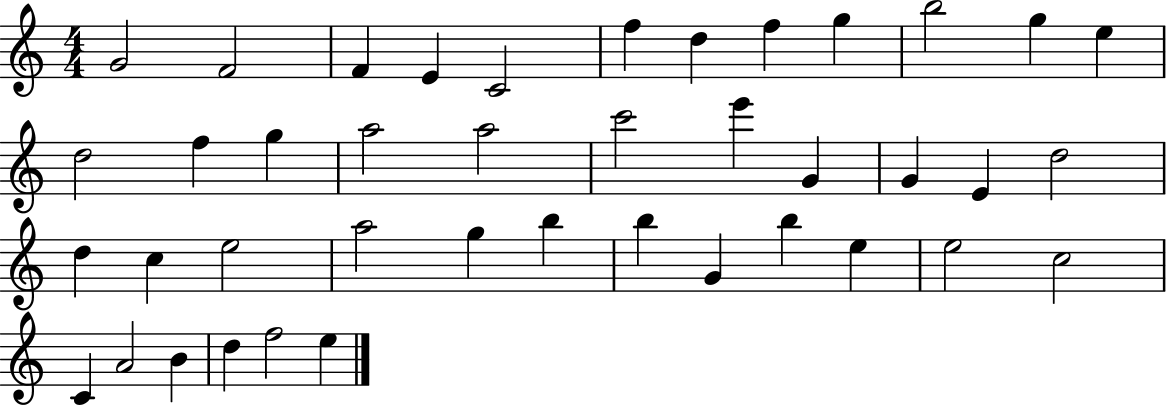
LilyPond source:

{
  \clef treble
  \numericTimeSignature
  \time 4/4
  \key c \major
  g'2 f'2 | f'4 e'4 c'2 | f''4 d''4 f''4 g''4 | b''2 g''4 e''4 | \break d''2 f''4 g''4 | a''2 a''2 | c'''2 e'''4 g'4 | g'4 e'4 d''2 | \break d''4 c''4 e''2 | a''2 g''4 b''4 | b''4 g'4 b''4 e''4 | e''2 c''2 | \break c'4 a'2 b'4 | d''4 f''2 e''4 | \bar "|."
}